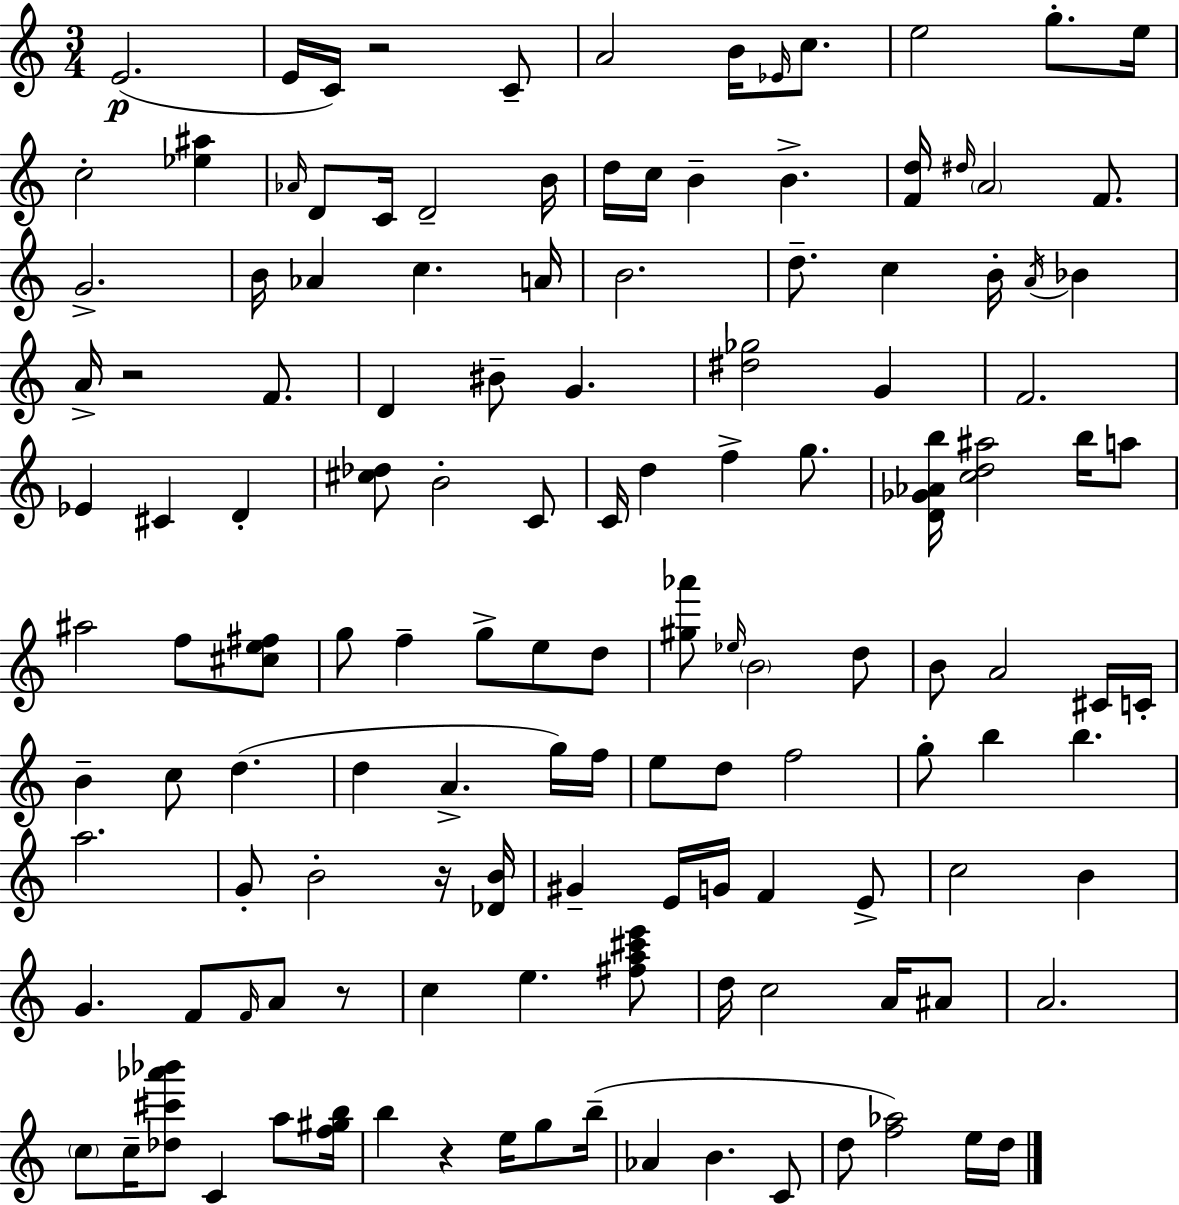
{
  \clef treble
  \numericTimeSignature
  \time 3/4
  \key c \major
  e'2.(\p | e'16 c'16) r2 c'8-- | a'2 b'16 \grace { ees'16 } c''8. | e''2 g''8.-. e''16 | \break c''2-. <ees'' ais''>4 | \grace { aes'16 } d'8 c'16 d'2-- b'16 | d''16 c''16 b'4-- b'4.-> | <f' d''>16 \grace { dis''16 } \parenthesize a'2 f'8. | \break g'2.-> | b'16 aes'4 c''4. a'16 | b'2. | d''8.-- c''4 b'16-. \acciaccatura { a'16 } bes'4 | \break a'16-> r2 f'8. | d'4 bis'8-- g'4. | <dis'' ges''>2 g'4 | f'2. | \break ees'4 cis'4 d'4-. | <cis'' des''>8 b'2-. c'8 | c'16 d''4 f''4-> g''8. | <d' ges' aes' b''>16 <c'' d'' ais''>2 b''16 a''8 | \break ais''2 f''8 <cis'' e'' fis''>8 | g''8 f''4-- g''8-> e''8 d''8 | <gis'' aes'''>8 \grace { ees''16 } \parenthesize b'2 d''8 | b'8 a'2 cis'16 c'16-. | \break b'4-- c''8 d''4.( | d''4 a'4.-> g''16) f''16 | e''8 d''8 f''2 | g''8-. b''4 b''4. | \break a''2. | g'8-. b'2-. r16 <des' b'>16 | gis'4-- e'16 g'16 f'4 e'8-> | c''2 b'4 | \break g'4. f'8 \grace { f'16 } a'8 r8 | c''4 e''4. <fis'' a'' cis''' e'''>8 | d''16 c''2 a'16 ais'8 | a'2. | \break \parenthesize c''8 c''16-- <des'' cis''' aes''' bes'''>8 c'4 a''8 <f'' gis'' b''>16 | b''4 r4 e''16 g''8 b''16--( | aes'4 b'4. c'8 | d''8 <f'' aes''>2) e''16 d''16 | \break \bar "|."
}